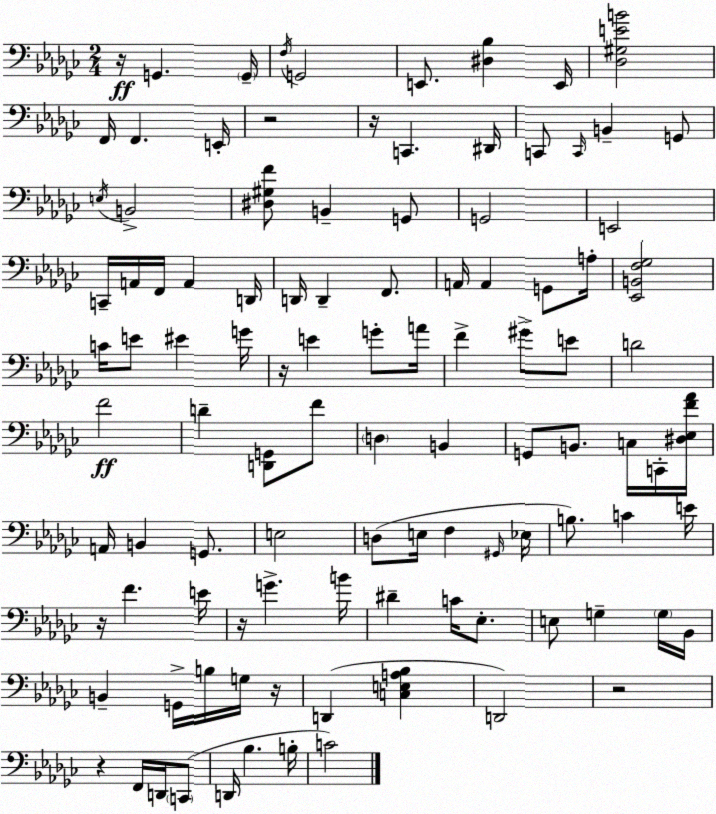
X:1
T:
M:2/4
L:1/8
K:Ebm clef=bass
!ff!z/2 =G,,3 !tenuto!=G,,/2 | {/F,/2} =G,,4 | =E,,3/2 [^D,B,]2 =E,,/2 | [D,^G,=E=B]4 |
F,,/2 F,,3 .=E,,/2 | z4 | z/2 =C,,3 ^D,,/2 | =C,, {=C,,/2} !tenuto!=B,,2 =G,, |
{/=E,/2} !accent!=B,,4 | [^D,^G,F] !tenuto!=B,,2 =G,, | =G,,4 | =E,,4 |
!tenuto!=C,,/2 =A,,/2 F,,/2 =A,,2 =D,,/2 | =D,,/2 !tenuto!=D,,2 F,,3/2 | =A,,/2 =A,,2 =G,, .=A,/2 | [E,,=B,,F,G,]4 |
=C/2 =E ^E2 =G/2 | z/2 =E2 .=G =A/2 | !accent!F2 !accent!^G =E | =D4 |
!ff!F4 | !tenuto!=D2 [=D,,=G,,] F | =D,2 =B,,2 | =G,, =B,,3/2 =C,/2 .=C,,/2 [^D,E,FA]/2 |
=A,,/2 =B,,2 =G,,3/2 | =E,4 | (=D, =E,/2 F,2 {^G,,/2} _E,/2 | =B,3/2) =C2 =E/2 |
z/2 F3 =E/2 | z/2 !accent!=G3 =B/2 | !tenuto!^D2 =C/2 .E,3/2 | =E, !tenuto!=G,2 =G,/2 B,,/2 |
!tenuto!=B,,2 !accent!=G,,/2 =B,/2 =G,/2 z/2 | (=D,,2 [=C,=E,=A,B,]2 | =D,,4) | z4 |
z2 F,,/2 =D,,/2 (=C,, | =D,,/2 B,3 .=B,/2 | =C4) |]